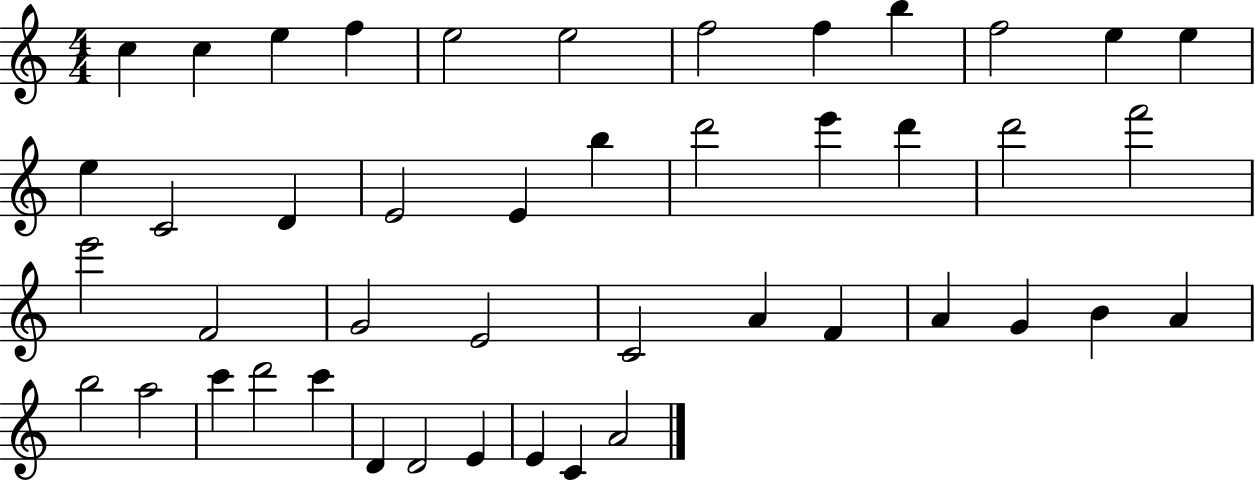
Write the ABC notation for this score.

X:1
T:
M:4/4
L:1/8
K:C
c2 c2 e2 f2 | e4 e4 | f4 f2 b2 | f4 e2 e2 |
e2 C4 D2 | E4 E2 b2 | d'4 e'2 d'2 | d'4 f'4 |
e'4 F4 | G4 E4 | C4 A2 F2 | A2 G2 B2 A2 |
b4 a4 | c'2 d'4 c'2 | D2 D4 E2 | E2 C2 A4 |]